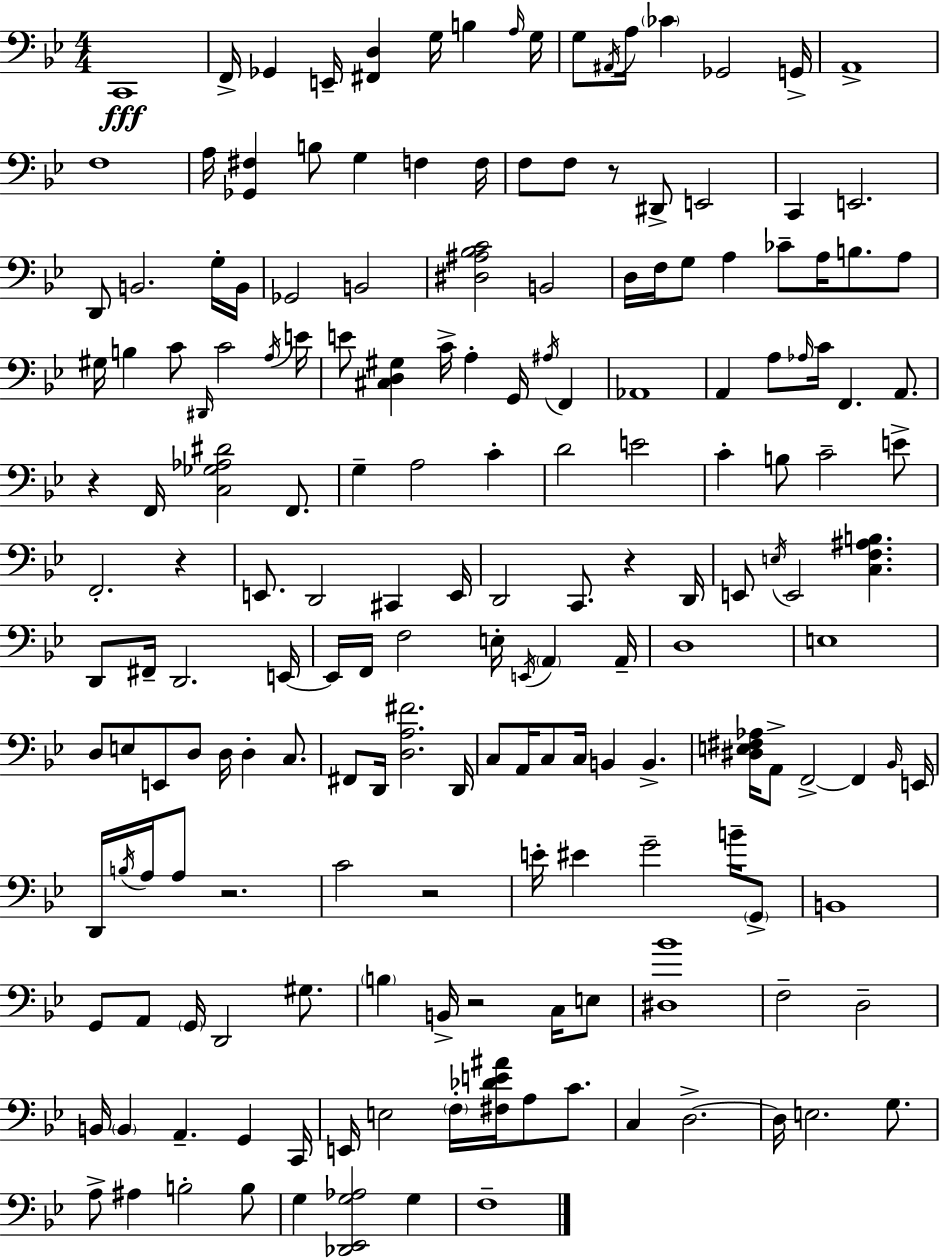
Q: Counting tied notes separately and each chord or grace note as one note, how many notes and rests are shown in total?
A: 180